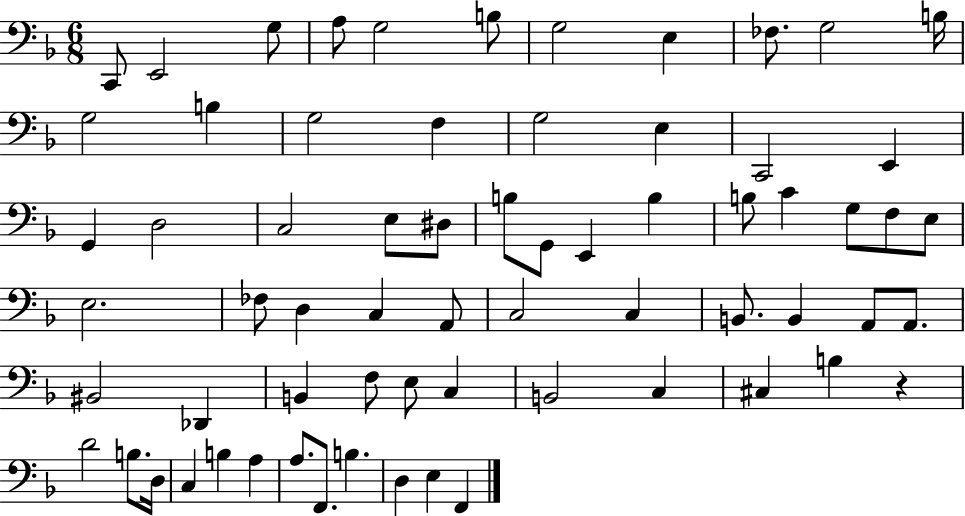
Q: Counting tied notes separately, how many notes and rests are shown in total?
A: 67